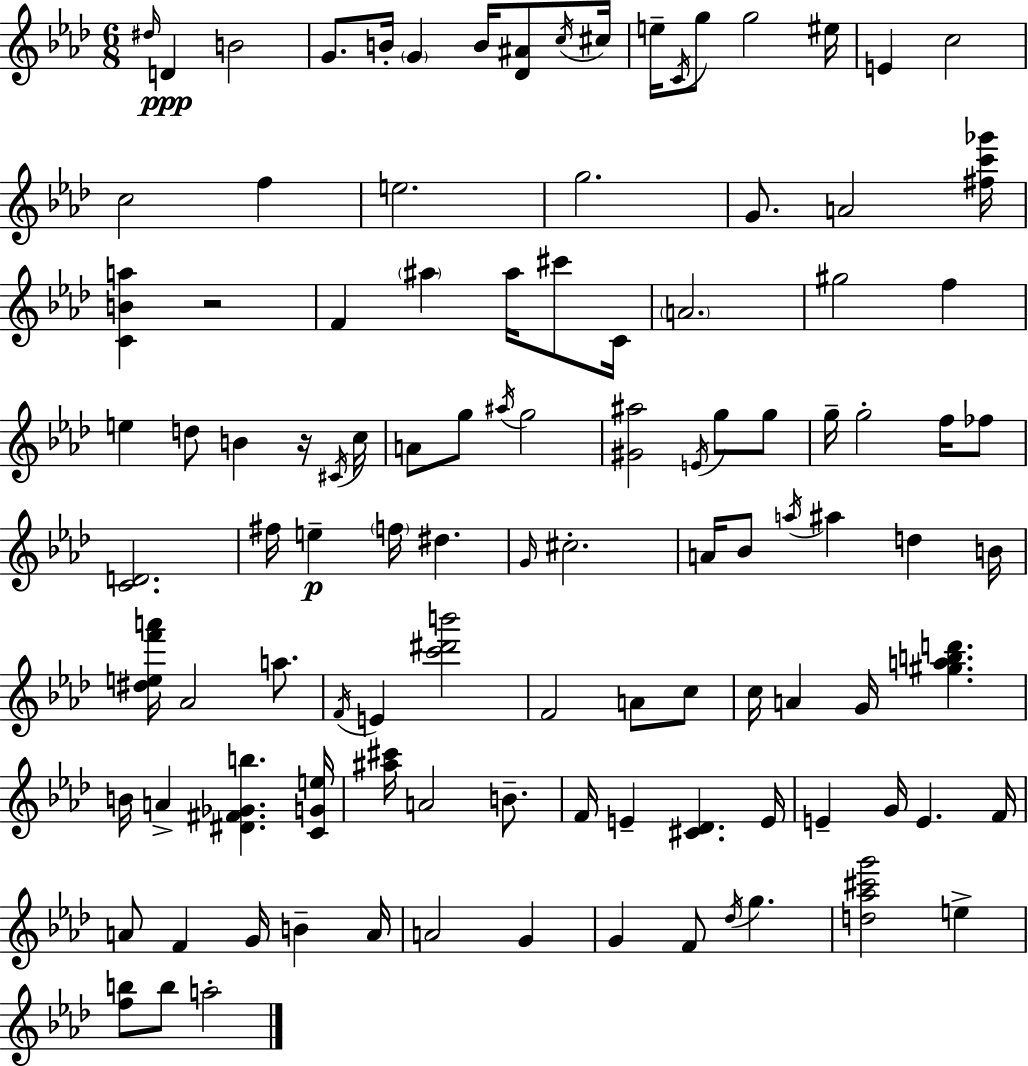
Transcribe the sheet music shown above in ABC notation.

X:1
T:
M:6/8
L:1/8
K:Fm
{^d/2} !ppp!=D2 =B4 | G3/2 .=B/2 G2 =B/2 [D^A] {/c/2} ^c/2 | !tenuto!=e/2 {/C/2} g g4 ^e/2 | =E2 c4 |
c4 f2 | =e6 | g6 | G3/2 =A4 [^fc'_g']/2 |
[C=B=a]2 z4 | F2 ^a2 ^a/2 ^c' =C/2 | =A6 | ^g4 f2 |
=e2 =d =B2 z/2 {/^C/2} =c/2 | =A g {/^a/2} g4 | [^G^a]4 {/=E/2} =g =g | !tenuto!g/2 .g4 f/2 _f |
[C=D]6 | ^f/2 !p!!tenuto!=e2 =f/2 ^d3 | {G/2} .^c6 | =A/2 B {/=a/2} ^a2 =d2 =B/2 |
[^d=ef'=a']/2 _A4 =a3/2 | {/F/2} =E2 [c'^d'=b']4 | F4 =A c | c/2 =A2 G/2 [^g=a=b=d']3 |
=B/2 !accent!=A2 [^D^F_G=b]3 [C=G=e]/2 | [^a^c']/2 =A4 !tenuto!=B3/2 | F/2 !tenuto!=E2 [^CD]3 =E/2 | !tenuto!=E2 G/2 =E3 F/2 |
=A F2 G/2 !tenuto!=B2 =A/2 | =A4 G2 | G2 F {/d/2} g3 | [=da^c'g']4 !accent!=e2 |
[f=b] =b .=a4 |]